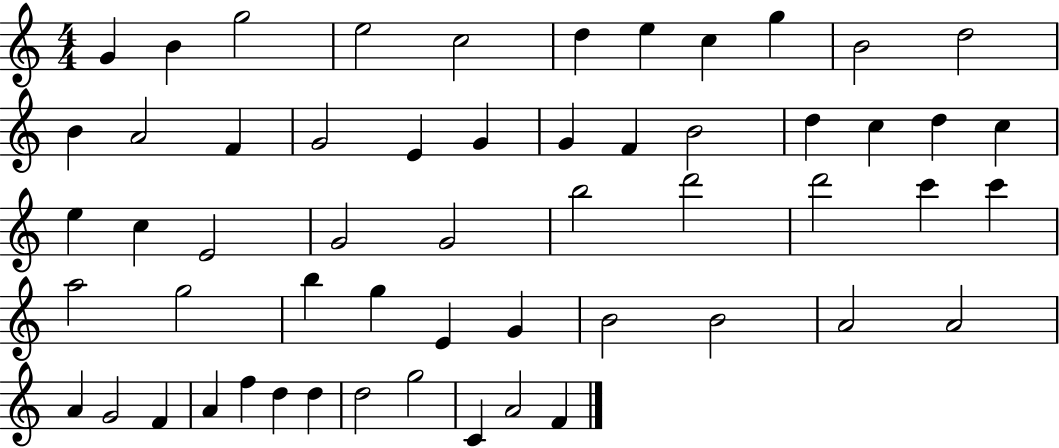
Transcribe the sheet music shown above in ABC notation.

X:1
T:
M:4/4
L:1/8
K:C
G2 B2 g4 | e4 c4 | d2 e2 c2 g2 | B4 d4 |
B2 A4 F2 | G4 E2 G2 | G2 F2 B4 | d2 c2 d2 c2 |
e2 c2 E4 | G4 G4 | b4 d'4 | d'4 c'2 c'2 |
a4 g4 | b2 g2 E2 G2 | B4 B4 | A4 A4 |
A2 G4 F2 | A2 f2 d2 d2 | d4 g4 | C2 A4 F2 |]